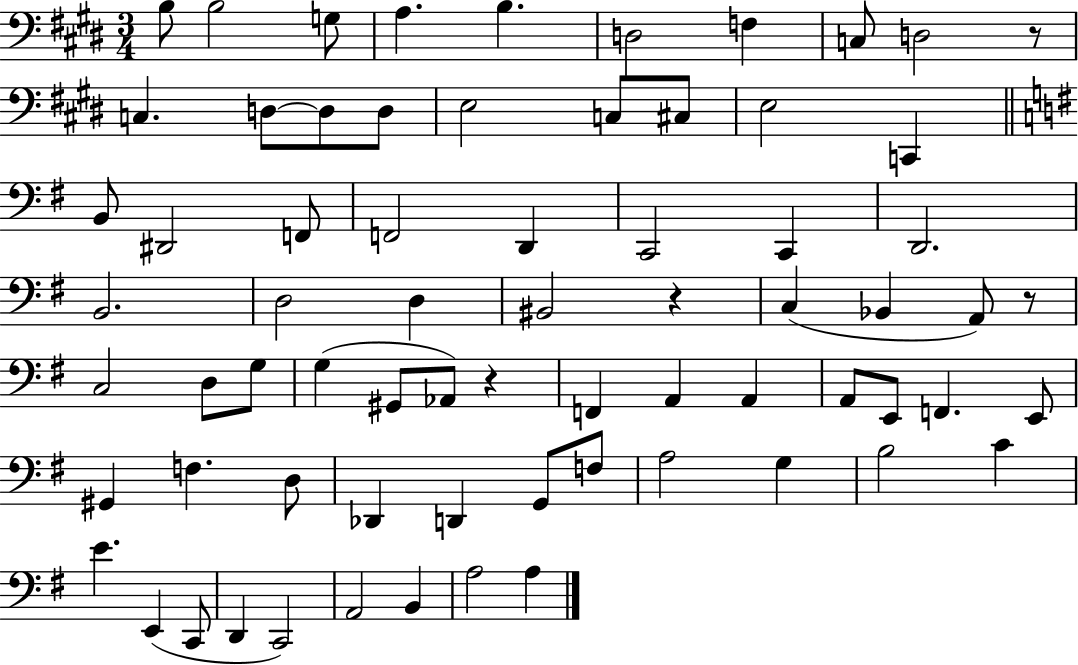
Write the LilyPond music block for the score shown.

{
  \clef bass
  \numericTimeSignature
  \time 3/4
  \key e \major
  b8 b2 g8 | a4. b4. | d2 f4 | c8 d2 r8 | \break c4. d8~ d8 d8 | e2 c8 cis8 | e2 c,4 | \bar "||" \break \key g \major b,8 dis,2 f,8 | f,2 d,4 | c,2 c,4 | d,2. | \break b,2. | d2 d4 | bis,2 r4 | c4( bes,4 a,8) r8 | \break c2 d8 g8 | g4( gis,8 aes,8) r4 | f,4 a,4 a,4 | a,8 e,8 f,4. e,8 | \break gis,4 f4. d8 | des,4 d,4 g,8 f8 | a2 g4 | b2 c'4 | \break e'4. e,4( c,8 | d,4 c,2) | a,2 b,4 | a2 a4 | \break \bar "|."
}